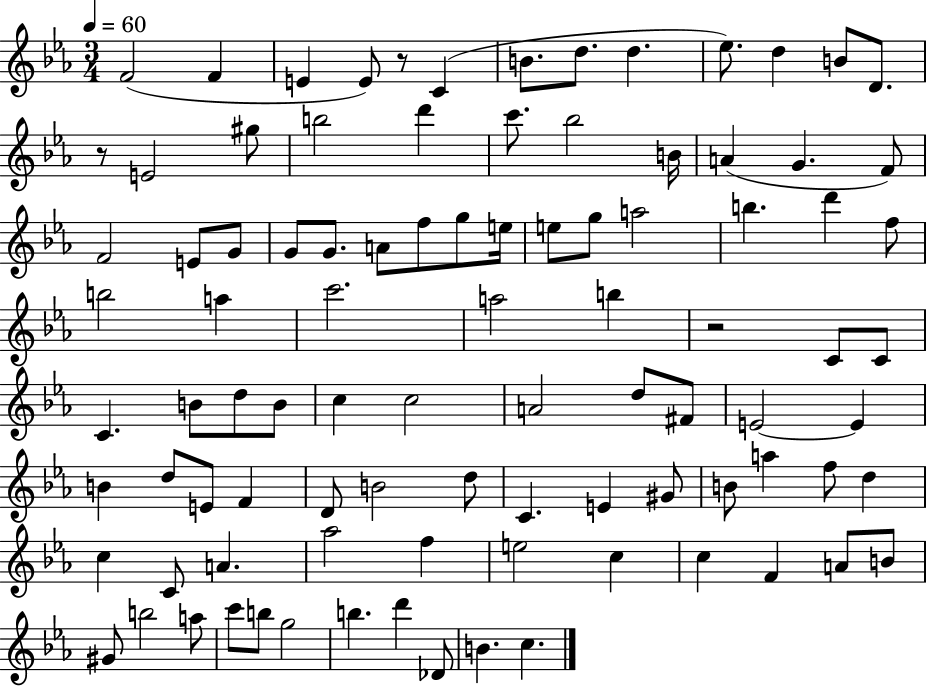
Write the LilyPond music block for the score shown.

{
  \clef treble
  \numericTimeSignature
  \time 3/4
  \key ees \major
  \tempo 4 = 60
  f'2( f'4 | e'4 e'8) r8 c'4( | b'8. d''8. d''4. | ees''8.) d''4 b'8 d'8. | \break r8 e'2 gis''8 | b''2 d'''4 | c'''8. bes''2 b'16 | a'4( g'4. f'8) | \break f'2 e'8 g'8 | g'8 g'8. a'8 f''8 g''8 e''16 | e''8 g''8 a''2 | b''4. d'''4 f''8 | \break b''2 a''4 | c'''2. | a''2 b''4 | r2 c'8 c'8 | \break c'4. b'8 d''8 b'8 | c''4 c''2 | a'2 d''8 fis'8 | e'2~ e'4 | \break b'4 d''8 e'8 f'4 | d'8 b'2 d''8 | c'4. e'4 gis'8 | b'8 a''4 f''8 d''4 | \break c''4 c'8 a'4. | aes''2 f''4 | e''2 c''4 | c''4 f'4 a'8 b'8 | \break gis'8 b''2 a''8 | c'''8 b''8 g''2 | b''4. d'''4 des'8 | b'4. c''4. | \break \bar "|."
}